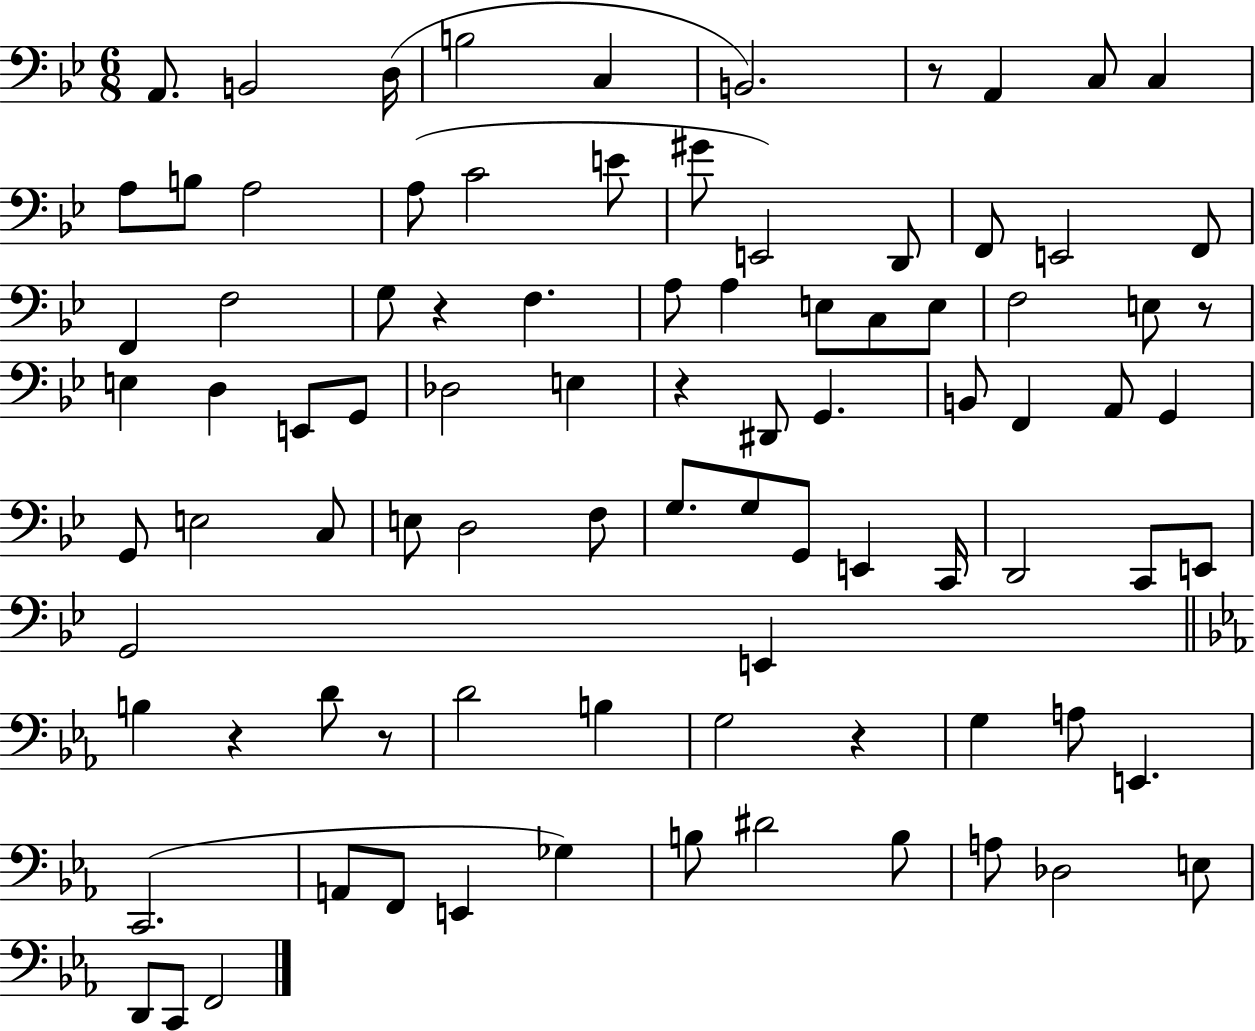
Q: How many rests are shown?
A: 7